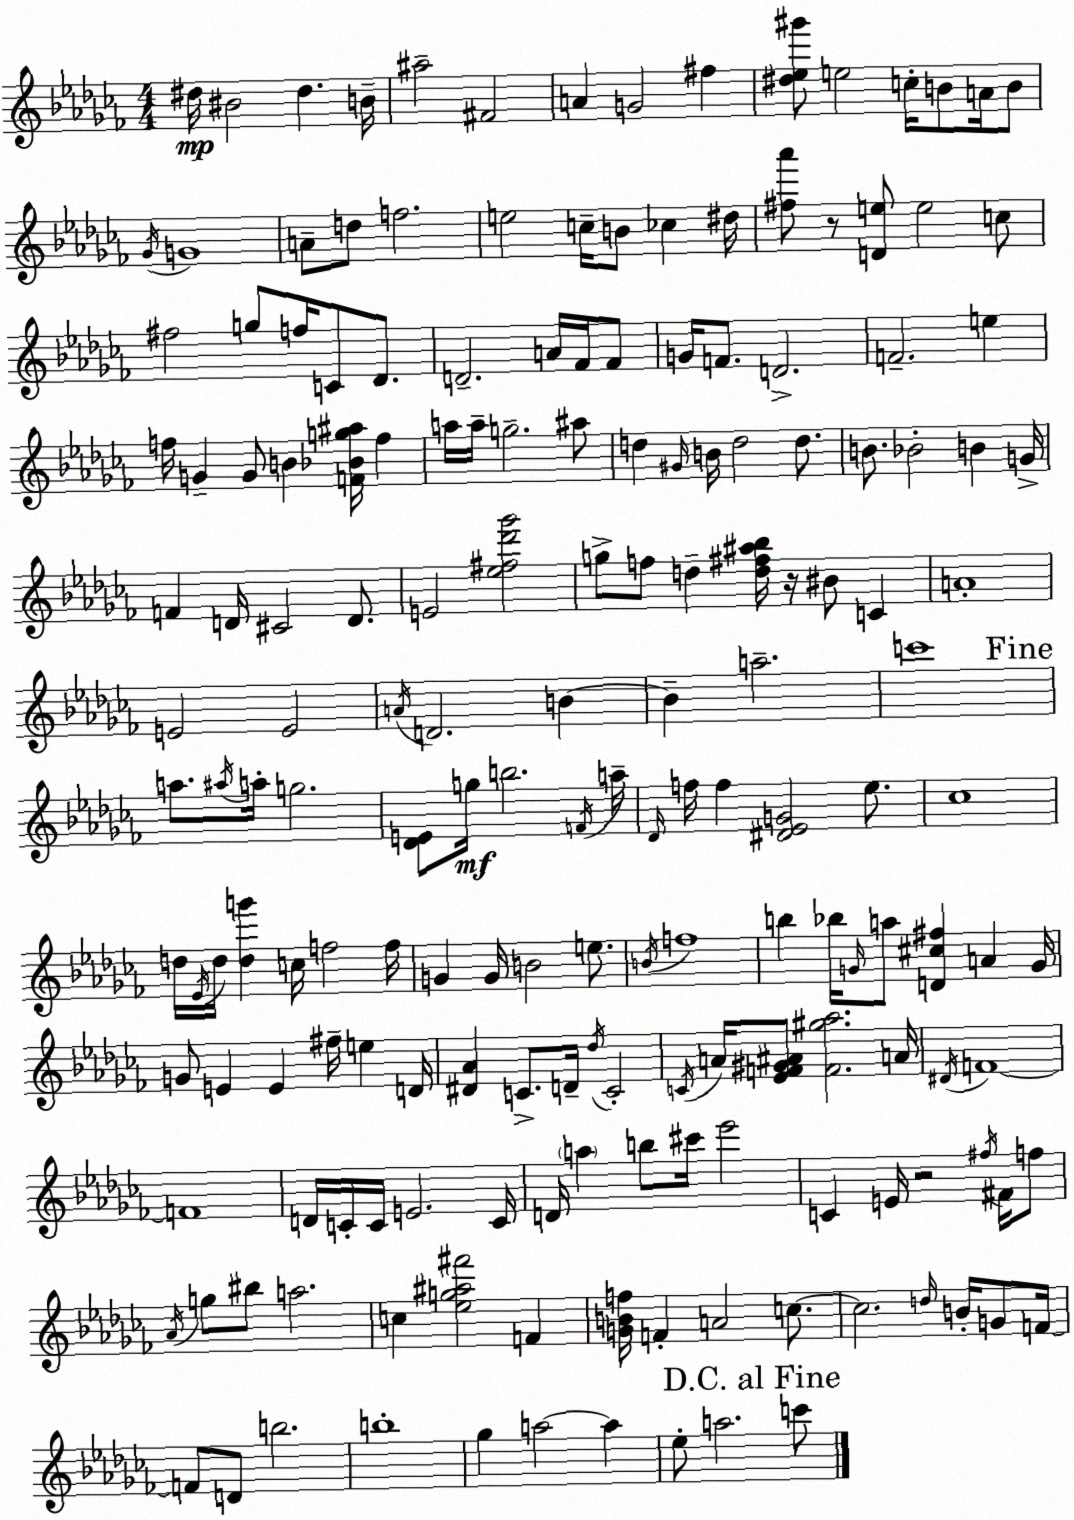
X:1
T:
M:4/4
L:1/8
K:Abm
!mp!^d/2 ^B4 ^d3 !tenuto!=B/2 | !tenuto!^a4 ^F4 | =A2 =G4 ^f2 | [^de^g'] =e4 .=c/2 =B =A/2 =B |
{/G/2} =G8 | !tenuto!=A =d =f6 | =e4 !tenuto!=c/2 =B _c2 ^d/2 | [^fa'] z [=D=e] =e4 =c |
^f4 =g =f/2 =C D3/2 | !tenuto!=D6 =A/2 F/2 F | =G/2 =F3/2 !accent!=D6 | !tenuto!=F6 =e2 |
=f/2 !tenuto!=G2 =G =B2 [=F_B=g^a]/2 =f2 | =a/2 !tenuto!=a/2 !tenuto!=g6 ^a | =d2 {^G/2} =B/2 =d4 =d3/2 | =B3/2 ._B4 =B2 !accent!=G/2 |
=F2 =D/2 ^C4 =D3/2 | =E4 [_e^fd'g']4 | !accent!=g =f !tenuto!=d2 [=d^f^ab]/2 z/2 ^B =C2 | .=A8 |
=E4 =E4 | {/=A/2} =D6 =B2- | !tenuto!=B2 !tenuto!=a6 | =c'8 "^Fine"|
=a3/2 {/^a/2} .=a/2 =g6 | [D=E] !mf!=g/2 =b6 {/=F/2} !tenuto!=a/2 | {D/2} =f/2 =f2 [^DE=G]4 e3/2 | c8 |
=d/2 {/E/2} =d/2 [=d=g']2 =c/2 =f4 =f/2 | =G2 =G/2 =B4 =e3/2 | {/=B/2} =f8 | =b2 _b/2 {=G/2} =a [=D^c^f]2 =A2 =G/2 |
=G =E2 =E2 !tenuto!^f/2 =e2 =D/2 | [^DA]2 !accent!=C3/2 !tenuto!=D/2 {/_d/2} .=C4 | {/=C/2} =A/2 [E=F^G^A] [=F^g_a]6 =A/2 | {/^D/2} =F8- |
=F8 | =D/2 .=C/2 =C/2 =E6 =C/2 | =D/2 =a2 =b ^c'/2 e'4 | =C2 =E/2 z4 {/^f/2} ^F/2 =f |
{/A/2} =g ^b =a6 | =c2 [e=g^a^f']4 =F2 | [=G=B=f]/2 .=F2 =A4 =c3/2- | =c6 {=d/2} .=B/2 =G =F/2- |
=F =D =b6 | .=b8 | g2 =a4- =a2 | .e =a6 =c' "^D.C. al Fine"|]